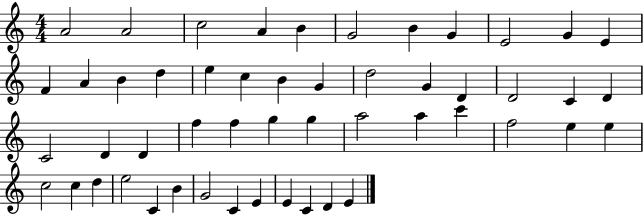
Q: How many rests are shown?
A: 0